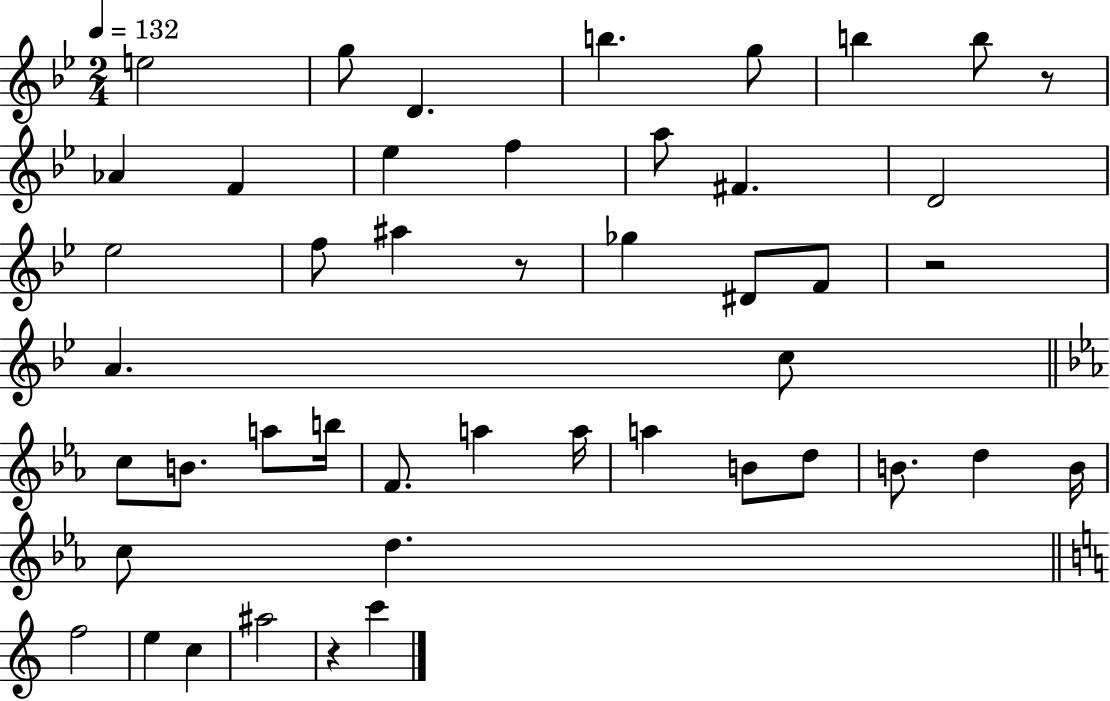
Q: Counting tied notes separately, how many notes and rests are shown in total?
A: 46